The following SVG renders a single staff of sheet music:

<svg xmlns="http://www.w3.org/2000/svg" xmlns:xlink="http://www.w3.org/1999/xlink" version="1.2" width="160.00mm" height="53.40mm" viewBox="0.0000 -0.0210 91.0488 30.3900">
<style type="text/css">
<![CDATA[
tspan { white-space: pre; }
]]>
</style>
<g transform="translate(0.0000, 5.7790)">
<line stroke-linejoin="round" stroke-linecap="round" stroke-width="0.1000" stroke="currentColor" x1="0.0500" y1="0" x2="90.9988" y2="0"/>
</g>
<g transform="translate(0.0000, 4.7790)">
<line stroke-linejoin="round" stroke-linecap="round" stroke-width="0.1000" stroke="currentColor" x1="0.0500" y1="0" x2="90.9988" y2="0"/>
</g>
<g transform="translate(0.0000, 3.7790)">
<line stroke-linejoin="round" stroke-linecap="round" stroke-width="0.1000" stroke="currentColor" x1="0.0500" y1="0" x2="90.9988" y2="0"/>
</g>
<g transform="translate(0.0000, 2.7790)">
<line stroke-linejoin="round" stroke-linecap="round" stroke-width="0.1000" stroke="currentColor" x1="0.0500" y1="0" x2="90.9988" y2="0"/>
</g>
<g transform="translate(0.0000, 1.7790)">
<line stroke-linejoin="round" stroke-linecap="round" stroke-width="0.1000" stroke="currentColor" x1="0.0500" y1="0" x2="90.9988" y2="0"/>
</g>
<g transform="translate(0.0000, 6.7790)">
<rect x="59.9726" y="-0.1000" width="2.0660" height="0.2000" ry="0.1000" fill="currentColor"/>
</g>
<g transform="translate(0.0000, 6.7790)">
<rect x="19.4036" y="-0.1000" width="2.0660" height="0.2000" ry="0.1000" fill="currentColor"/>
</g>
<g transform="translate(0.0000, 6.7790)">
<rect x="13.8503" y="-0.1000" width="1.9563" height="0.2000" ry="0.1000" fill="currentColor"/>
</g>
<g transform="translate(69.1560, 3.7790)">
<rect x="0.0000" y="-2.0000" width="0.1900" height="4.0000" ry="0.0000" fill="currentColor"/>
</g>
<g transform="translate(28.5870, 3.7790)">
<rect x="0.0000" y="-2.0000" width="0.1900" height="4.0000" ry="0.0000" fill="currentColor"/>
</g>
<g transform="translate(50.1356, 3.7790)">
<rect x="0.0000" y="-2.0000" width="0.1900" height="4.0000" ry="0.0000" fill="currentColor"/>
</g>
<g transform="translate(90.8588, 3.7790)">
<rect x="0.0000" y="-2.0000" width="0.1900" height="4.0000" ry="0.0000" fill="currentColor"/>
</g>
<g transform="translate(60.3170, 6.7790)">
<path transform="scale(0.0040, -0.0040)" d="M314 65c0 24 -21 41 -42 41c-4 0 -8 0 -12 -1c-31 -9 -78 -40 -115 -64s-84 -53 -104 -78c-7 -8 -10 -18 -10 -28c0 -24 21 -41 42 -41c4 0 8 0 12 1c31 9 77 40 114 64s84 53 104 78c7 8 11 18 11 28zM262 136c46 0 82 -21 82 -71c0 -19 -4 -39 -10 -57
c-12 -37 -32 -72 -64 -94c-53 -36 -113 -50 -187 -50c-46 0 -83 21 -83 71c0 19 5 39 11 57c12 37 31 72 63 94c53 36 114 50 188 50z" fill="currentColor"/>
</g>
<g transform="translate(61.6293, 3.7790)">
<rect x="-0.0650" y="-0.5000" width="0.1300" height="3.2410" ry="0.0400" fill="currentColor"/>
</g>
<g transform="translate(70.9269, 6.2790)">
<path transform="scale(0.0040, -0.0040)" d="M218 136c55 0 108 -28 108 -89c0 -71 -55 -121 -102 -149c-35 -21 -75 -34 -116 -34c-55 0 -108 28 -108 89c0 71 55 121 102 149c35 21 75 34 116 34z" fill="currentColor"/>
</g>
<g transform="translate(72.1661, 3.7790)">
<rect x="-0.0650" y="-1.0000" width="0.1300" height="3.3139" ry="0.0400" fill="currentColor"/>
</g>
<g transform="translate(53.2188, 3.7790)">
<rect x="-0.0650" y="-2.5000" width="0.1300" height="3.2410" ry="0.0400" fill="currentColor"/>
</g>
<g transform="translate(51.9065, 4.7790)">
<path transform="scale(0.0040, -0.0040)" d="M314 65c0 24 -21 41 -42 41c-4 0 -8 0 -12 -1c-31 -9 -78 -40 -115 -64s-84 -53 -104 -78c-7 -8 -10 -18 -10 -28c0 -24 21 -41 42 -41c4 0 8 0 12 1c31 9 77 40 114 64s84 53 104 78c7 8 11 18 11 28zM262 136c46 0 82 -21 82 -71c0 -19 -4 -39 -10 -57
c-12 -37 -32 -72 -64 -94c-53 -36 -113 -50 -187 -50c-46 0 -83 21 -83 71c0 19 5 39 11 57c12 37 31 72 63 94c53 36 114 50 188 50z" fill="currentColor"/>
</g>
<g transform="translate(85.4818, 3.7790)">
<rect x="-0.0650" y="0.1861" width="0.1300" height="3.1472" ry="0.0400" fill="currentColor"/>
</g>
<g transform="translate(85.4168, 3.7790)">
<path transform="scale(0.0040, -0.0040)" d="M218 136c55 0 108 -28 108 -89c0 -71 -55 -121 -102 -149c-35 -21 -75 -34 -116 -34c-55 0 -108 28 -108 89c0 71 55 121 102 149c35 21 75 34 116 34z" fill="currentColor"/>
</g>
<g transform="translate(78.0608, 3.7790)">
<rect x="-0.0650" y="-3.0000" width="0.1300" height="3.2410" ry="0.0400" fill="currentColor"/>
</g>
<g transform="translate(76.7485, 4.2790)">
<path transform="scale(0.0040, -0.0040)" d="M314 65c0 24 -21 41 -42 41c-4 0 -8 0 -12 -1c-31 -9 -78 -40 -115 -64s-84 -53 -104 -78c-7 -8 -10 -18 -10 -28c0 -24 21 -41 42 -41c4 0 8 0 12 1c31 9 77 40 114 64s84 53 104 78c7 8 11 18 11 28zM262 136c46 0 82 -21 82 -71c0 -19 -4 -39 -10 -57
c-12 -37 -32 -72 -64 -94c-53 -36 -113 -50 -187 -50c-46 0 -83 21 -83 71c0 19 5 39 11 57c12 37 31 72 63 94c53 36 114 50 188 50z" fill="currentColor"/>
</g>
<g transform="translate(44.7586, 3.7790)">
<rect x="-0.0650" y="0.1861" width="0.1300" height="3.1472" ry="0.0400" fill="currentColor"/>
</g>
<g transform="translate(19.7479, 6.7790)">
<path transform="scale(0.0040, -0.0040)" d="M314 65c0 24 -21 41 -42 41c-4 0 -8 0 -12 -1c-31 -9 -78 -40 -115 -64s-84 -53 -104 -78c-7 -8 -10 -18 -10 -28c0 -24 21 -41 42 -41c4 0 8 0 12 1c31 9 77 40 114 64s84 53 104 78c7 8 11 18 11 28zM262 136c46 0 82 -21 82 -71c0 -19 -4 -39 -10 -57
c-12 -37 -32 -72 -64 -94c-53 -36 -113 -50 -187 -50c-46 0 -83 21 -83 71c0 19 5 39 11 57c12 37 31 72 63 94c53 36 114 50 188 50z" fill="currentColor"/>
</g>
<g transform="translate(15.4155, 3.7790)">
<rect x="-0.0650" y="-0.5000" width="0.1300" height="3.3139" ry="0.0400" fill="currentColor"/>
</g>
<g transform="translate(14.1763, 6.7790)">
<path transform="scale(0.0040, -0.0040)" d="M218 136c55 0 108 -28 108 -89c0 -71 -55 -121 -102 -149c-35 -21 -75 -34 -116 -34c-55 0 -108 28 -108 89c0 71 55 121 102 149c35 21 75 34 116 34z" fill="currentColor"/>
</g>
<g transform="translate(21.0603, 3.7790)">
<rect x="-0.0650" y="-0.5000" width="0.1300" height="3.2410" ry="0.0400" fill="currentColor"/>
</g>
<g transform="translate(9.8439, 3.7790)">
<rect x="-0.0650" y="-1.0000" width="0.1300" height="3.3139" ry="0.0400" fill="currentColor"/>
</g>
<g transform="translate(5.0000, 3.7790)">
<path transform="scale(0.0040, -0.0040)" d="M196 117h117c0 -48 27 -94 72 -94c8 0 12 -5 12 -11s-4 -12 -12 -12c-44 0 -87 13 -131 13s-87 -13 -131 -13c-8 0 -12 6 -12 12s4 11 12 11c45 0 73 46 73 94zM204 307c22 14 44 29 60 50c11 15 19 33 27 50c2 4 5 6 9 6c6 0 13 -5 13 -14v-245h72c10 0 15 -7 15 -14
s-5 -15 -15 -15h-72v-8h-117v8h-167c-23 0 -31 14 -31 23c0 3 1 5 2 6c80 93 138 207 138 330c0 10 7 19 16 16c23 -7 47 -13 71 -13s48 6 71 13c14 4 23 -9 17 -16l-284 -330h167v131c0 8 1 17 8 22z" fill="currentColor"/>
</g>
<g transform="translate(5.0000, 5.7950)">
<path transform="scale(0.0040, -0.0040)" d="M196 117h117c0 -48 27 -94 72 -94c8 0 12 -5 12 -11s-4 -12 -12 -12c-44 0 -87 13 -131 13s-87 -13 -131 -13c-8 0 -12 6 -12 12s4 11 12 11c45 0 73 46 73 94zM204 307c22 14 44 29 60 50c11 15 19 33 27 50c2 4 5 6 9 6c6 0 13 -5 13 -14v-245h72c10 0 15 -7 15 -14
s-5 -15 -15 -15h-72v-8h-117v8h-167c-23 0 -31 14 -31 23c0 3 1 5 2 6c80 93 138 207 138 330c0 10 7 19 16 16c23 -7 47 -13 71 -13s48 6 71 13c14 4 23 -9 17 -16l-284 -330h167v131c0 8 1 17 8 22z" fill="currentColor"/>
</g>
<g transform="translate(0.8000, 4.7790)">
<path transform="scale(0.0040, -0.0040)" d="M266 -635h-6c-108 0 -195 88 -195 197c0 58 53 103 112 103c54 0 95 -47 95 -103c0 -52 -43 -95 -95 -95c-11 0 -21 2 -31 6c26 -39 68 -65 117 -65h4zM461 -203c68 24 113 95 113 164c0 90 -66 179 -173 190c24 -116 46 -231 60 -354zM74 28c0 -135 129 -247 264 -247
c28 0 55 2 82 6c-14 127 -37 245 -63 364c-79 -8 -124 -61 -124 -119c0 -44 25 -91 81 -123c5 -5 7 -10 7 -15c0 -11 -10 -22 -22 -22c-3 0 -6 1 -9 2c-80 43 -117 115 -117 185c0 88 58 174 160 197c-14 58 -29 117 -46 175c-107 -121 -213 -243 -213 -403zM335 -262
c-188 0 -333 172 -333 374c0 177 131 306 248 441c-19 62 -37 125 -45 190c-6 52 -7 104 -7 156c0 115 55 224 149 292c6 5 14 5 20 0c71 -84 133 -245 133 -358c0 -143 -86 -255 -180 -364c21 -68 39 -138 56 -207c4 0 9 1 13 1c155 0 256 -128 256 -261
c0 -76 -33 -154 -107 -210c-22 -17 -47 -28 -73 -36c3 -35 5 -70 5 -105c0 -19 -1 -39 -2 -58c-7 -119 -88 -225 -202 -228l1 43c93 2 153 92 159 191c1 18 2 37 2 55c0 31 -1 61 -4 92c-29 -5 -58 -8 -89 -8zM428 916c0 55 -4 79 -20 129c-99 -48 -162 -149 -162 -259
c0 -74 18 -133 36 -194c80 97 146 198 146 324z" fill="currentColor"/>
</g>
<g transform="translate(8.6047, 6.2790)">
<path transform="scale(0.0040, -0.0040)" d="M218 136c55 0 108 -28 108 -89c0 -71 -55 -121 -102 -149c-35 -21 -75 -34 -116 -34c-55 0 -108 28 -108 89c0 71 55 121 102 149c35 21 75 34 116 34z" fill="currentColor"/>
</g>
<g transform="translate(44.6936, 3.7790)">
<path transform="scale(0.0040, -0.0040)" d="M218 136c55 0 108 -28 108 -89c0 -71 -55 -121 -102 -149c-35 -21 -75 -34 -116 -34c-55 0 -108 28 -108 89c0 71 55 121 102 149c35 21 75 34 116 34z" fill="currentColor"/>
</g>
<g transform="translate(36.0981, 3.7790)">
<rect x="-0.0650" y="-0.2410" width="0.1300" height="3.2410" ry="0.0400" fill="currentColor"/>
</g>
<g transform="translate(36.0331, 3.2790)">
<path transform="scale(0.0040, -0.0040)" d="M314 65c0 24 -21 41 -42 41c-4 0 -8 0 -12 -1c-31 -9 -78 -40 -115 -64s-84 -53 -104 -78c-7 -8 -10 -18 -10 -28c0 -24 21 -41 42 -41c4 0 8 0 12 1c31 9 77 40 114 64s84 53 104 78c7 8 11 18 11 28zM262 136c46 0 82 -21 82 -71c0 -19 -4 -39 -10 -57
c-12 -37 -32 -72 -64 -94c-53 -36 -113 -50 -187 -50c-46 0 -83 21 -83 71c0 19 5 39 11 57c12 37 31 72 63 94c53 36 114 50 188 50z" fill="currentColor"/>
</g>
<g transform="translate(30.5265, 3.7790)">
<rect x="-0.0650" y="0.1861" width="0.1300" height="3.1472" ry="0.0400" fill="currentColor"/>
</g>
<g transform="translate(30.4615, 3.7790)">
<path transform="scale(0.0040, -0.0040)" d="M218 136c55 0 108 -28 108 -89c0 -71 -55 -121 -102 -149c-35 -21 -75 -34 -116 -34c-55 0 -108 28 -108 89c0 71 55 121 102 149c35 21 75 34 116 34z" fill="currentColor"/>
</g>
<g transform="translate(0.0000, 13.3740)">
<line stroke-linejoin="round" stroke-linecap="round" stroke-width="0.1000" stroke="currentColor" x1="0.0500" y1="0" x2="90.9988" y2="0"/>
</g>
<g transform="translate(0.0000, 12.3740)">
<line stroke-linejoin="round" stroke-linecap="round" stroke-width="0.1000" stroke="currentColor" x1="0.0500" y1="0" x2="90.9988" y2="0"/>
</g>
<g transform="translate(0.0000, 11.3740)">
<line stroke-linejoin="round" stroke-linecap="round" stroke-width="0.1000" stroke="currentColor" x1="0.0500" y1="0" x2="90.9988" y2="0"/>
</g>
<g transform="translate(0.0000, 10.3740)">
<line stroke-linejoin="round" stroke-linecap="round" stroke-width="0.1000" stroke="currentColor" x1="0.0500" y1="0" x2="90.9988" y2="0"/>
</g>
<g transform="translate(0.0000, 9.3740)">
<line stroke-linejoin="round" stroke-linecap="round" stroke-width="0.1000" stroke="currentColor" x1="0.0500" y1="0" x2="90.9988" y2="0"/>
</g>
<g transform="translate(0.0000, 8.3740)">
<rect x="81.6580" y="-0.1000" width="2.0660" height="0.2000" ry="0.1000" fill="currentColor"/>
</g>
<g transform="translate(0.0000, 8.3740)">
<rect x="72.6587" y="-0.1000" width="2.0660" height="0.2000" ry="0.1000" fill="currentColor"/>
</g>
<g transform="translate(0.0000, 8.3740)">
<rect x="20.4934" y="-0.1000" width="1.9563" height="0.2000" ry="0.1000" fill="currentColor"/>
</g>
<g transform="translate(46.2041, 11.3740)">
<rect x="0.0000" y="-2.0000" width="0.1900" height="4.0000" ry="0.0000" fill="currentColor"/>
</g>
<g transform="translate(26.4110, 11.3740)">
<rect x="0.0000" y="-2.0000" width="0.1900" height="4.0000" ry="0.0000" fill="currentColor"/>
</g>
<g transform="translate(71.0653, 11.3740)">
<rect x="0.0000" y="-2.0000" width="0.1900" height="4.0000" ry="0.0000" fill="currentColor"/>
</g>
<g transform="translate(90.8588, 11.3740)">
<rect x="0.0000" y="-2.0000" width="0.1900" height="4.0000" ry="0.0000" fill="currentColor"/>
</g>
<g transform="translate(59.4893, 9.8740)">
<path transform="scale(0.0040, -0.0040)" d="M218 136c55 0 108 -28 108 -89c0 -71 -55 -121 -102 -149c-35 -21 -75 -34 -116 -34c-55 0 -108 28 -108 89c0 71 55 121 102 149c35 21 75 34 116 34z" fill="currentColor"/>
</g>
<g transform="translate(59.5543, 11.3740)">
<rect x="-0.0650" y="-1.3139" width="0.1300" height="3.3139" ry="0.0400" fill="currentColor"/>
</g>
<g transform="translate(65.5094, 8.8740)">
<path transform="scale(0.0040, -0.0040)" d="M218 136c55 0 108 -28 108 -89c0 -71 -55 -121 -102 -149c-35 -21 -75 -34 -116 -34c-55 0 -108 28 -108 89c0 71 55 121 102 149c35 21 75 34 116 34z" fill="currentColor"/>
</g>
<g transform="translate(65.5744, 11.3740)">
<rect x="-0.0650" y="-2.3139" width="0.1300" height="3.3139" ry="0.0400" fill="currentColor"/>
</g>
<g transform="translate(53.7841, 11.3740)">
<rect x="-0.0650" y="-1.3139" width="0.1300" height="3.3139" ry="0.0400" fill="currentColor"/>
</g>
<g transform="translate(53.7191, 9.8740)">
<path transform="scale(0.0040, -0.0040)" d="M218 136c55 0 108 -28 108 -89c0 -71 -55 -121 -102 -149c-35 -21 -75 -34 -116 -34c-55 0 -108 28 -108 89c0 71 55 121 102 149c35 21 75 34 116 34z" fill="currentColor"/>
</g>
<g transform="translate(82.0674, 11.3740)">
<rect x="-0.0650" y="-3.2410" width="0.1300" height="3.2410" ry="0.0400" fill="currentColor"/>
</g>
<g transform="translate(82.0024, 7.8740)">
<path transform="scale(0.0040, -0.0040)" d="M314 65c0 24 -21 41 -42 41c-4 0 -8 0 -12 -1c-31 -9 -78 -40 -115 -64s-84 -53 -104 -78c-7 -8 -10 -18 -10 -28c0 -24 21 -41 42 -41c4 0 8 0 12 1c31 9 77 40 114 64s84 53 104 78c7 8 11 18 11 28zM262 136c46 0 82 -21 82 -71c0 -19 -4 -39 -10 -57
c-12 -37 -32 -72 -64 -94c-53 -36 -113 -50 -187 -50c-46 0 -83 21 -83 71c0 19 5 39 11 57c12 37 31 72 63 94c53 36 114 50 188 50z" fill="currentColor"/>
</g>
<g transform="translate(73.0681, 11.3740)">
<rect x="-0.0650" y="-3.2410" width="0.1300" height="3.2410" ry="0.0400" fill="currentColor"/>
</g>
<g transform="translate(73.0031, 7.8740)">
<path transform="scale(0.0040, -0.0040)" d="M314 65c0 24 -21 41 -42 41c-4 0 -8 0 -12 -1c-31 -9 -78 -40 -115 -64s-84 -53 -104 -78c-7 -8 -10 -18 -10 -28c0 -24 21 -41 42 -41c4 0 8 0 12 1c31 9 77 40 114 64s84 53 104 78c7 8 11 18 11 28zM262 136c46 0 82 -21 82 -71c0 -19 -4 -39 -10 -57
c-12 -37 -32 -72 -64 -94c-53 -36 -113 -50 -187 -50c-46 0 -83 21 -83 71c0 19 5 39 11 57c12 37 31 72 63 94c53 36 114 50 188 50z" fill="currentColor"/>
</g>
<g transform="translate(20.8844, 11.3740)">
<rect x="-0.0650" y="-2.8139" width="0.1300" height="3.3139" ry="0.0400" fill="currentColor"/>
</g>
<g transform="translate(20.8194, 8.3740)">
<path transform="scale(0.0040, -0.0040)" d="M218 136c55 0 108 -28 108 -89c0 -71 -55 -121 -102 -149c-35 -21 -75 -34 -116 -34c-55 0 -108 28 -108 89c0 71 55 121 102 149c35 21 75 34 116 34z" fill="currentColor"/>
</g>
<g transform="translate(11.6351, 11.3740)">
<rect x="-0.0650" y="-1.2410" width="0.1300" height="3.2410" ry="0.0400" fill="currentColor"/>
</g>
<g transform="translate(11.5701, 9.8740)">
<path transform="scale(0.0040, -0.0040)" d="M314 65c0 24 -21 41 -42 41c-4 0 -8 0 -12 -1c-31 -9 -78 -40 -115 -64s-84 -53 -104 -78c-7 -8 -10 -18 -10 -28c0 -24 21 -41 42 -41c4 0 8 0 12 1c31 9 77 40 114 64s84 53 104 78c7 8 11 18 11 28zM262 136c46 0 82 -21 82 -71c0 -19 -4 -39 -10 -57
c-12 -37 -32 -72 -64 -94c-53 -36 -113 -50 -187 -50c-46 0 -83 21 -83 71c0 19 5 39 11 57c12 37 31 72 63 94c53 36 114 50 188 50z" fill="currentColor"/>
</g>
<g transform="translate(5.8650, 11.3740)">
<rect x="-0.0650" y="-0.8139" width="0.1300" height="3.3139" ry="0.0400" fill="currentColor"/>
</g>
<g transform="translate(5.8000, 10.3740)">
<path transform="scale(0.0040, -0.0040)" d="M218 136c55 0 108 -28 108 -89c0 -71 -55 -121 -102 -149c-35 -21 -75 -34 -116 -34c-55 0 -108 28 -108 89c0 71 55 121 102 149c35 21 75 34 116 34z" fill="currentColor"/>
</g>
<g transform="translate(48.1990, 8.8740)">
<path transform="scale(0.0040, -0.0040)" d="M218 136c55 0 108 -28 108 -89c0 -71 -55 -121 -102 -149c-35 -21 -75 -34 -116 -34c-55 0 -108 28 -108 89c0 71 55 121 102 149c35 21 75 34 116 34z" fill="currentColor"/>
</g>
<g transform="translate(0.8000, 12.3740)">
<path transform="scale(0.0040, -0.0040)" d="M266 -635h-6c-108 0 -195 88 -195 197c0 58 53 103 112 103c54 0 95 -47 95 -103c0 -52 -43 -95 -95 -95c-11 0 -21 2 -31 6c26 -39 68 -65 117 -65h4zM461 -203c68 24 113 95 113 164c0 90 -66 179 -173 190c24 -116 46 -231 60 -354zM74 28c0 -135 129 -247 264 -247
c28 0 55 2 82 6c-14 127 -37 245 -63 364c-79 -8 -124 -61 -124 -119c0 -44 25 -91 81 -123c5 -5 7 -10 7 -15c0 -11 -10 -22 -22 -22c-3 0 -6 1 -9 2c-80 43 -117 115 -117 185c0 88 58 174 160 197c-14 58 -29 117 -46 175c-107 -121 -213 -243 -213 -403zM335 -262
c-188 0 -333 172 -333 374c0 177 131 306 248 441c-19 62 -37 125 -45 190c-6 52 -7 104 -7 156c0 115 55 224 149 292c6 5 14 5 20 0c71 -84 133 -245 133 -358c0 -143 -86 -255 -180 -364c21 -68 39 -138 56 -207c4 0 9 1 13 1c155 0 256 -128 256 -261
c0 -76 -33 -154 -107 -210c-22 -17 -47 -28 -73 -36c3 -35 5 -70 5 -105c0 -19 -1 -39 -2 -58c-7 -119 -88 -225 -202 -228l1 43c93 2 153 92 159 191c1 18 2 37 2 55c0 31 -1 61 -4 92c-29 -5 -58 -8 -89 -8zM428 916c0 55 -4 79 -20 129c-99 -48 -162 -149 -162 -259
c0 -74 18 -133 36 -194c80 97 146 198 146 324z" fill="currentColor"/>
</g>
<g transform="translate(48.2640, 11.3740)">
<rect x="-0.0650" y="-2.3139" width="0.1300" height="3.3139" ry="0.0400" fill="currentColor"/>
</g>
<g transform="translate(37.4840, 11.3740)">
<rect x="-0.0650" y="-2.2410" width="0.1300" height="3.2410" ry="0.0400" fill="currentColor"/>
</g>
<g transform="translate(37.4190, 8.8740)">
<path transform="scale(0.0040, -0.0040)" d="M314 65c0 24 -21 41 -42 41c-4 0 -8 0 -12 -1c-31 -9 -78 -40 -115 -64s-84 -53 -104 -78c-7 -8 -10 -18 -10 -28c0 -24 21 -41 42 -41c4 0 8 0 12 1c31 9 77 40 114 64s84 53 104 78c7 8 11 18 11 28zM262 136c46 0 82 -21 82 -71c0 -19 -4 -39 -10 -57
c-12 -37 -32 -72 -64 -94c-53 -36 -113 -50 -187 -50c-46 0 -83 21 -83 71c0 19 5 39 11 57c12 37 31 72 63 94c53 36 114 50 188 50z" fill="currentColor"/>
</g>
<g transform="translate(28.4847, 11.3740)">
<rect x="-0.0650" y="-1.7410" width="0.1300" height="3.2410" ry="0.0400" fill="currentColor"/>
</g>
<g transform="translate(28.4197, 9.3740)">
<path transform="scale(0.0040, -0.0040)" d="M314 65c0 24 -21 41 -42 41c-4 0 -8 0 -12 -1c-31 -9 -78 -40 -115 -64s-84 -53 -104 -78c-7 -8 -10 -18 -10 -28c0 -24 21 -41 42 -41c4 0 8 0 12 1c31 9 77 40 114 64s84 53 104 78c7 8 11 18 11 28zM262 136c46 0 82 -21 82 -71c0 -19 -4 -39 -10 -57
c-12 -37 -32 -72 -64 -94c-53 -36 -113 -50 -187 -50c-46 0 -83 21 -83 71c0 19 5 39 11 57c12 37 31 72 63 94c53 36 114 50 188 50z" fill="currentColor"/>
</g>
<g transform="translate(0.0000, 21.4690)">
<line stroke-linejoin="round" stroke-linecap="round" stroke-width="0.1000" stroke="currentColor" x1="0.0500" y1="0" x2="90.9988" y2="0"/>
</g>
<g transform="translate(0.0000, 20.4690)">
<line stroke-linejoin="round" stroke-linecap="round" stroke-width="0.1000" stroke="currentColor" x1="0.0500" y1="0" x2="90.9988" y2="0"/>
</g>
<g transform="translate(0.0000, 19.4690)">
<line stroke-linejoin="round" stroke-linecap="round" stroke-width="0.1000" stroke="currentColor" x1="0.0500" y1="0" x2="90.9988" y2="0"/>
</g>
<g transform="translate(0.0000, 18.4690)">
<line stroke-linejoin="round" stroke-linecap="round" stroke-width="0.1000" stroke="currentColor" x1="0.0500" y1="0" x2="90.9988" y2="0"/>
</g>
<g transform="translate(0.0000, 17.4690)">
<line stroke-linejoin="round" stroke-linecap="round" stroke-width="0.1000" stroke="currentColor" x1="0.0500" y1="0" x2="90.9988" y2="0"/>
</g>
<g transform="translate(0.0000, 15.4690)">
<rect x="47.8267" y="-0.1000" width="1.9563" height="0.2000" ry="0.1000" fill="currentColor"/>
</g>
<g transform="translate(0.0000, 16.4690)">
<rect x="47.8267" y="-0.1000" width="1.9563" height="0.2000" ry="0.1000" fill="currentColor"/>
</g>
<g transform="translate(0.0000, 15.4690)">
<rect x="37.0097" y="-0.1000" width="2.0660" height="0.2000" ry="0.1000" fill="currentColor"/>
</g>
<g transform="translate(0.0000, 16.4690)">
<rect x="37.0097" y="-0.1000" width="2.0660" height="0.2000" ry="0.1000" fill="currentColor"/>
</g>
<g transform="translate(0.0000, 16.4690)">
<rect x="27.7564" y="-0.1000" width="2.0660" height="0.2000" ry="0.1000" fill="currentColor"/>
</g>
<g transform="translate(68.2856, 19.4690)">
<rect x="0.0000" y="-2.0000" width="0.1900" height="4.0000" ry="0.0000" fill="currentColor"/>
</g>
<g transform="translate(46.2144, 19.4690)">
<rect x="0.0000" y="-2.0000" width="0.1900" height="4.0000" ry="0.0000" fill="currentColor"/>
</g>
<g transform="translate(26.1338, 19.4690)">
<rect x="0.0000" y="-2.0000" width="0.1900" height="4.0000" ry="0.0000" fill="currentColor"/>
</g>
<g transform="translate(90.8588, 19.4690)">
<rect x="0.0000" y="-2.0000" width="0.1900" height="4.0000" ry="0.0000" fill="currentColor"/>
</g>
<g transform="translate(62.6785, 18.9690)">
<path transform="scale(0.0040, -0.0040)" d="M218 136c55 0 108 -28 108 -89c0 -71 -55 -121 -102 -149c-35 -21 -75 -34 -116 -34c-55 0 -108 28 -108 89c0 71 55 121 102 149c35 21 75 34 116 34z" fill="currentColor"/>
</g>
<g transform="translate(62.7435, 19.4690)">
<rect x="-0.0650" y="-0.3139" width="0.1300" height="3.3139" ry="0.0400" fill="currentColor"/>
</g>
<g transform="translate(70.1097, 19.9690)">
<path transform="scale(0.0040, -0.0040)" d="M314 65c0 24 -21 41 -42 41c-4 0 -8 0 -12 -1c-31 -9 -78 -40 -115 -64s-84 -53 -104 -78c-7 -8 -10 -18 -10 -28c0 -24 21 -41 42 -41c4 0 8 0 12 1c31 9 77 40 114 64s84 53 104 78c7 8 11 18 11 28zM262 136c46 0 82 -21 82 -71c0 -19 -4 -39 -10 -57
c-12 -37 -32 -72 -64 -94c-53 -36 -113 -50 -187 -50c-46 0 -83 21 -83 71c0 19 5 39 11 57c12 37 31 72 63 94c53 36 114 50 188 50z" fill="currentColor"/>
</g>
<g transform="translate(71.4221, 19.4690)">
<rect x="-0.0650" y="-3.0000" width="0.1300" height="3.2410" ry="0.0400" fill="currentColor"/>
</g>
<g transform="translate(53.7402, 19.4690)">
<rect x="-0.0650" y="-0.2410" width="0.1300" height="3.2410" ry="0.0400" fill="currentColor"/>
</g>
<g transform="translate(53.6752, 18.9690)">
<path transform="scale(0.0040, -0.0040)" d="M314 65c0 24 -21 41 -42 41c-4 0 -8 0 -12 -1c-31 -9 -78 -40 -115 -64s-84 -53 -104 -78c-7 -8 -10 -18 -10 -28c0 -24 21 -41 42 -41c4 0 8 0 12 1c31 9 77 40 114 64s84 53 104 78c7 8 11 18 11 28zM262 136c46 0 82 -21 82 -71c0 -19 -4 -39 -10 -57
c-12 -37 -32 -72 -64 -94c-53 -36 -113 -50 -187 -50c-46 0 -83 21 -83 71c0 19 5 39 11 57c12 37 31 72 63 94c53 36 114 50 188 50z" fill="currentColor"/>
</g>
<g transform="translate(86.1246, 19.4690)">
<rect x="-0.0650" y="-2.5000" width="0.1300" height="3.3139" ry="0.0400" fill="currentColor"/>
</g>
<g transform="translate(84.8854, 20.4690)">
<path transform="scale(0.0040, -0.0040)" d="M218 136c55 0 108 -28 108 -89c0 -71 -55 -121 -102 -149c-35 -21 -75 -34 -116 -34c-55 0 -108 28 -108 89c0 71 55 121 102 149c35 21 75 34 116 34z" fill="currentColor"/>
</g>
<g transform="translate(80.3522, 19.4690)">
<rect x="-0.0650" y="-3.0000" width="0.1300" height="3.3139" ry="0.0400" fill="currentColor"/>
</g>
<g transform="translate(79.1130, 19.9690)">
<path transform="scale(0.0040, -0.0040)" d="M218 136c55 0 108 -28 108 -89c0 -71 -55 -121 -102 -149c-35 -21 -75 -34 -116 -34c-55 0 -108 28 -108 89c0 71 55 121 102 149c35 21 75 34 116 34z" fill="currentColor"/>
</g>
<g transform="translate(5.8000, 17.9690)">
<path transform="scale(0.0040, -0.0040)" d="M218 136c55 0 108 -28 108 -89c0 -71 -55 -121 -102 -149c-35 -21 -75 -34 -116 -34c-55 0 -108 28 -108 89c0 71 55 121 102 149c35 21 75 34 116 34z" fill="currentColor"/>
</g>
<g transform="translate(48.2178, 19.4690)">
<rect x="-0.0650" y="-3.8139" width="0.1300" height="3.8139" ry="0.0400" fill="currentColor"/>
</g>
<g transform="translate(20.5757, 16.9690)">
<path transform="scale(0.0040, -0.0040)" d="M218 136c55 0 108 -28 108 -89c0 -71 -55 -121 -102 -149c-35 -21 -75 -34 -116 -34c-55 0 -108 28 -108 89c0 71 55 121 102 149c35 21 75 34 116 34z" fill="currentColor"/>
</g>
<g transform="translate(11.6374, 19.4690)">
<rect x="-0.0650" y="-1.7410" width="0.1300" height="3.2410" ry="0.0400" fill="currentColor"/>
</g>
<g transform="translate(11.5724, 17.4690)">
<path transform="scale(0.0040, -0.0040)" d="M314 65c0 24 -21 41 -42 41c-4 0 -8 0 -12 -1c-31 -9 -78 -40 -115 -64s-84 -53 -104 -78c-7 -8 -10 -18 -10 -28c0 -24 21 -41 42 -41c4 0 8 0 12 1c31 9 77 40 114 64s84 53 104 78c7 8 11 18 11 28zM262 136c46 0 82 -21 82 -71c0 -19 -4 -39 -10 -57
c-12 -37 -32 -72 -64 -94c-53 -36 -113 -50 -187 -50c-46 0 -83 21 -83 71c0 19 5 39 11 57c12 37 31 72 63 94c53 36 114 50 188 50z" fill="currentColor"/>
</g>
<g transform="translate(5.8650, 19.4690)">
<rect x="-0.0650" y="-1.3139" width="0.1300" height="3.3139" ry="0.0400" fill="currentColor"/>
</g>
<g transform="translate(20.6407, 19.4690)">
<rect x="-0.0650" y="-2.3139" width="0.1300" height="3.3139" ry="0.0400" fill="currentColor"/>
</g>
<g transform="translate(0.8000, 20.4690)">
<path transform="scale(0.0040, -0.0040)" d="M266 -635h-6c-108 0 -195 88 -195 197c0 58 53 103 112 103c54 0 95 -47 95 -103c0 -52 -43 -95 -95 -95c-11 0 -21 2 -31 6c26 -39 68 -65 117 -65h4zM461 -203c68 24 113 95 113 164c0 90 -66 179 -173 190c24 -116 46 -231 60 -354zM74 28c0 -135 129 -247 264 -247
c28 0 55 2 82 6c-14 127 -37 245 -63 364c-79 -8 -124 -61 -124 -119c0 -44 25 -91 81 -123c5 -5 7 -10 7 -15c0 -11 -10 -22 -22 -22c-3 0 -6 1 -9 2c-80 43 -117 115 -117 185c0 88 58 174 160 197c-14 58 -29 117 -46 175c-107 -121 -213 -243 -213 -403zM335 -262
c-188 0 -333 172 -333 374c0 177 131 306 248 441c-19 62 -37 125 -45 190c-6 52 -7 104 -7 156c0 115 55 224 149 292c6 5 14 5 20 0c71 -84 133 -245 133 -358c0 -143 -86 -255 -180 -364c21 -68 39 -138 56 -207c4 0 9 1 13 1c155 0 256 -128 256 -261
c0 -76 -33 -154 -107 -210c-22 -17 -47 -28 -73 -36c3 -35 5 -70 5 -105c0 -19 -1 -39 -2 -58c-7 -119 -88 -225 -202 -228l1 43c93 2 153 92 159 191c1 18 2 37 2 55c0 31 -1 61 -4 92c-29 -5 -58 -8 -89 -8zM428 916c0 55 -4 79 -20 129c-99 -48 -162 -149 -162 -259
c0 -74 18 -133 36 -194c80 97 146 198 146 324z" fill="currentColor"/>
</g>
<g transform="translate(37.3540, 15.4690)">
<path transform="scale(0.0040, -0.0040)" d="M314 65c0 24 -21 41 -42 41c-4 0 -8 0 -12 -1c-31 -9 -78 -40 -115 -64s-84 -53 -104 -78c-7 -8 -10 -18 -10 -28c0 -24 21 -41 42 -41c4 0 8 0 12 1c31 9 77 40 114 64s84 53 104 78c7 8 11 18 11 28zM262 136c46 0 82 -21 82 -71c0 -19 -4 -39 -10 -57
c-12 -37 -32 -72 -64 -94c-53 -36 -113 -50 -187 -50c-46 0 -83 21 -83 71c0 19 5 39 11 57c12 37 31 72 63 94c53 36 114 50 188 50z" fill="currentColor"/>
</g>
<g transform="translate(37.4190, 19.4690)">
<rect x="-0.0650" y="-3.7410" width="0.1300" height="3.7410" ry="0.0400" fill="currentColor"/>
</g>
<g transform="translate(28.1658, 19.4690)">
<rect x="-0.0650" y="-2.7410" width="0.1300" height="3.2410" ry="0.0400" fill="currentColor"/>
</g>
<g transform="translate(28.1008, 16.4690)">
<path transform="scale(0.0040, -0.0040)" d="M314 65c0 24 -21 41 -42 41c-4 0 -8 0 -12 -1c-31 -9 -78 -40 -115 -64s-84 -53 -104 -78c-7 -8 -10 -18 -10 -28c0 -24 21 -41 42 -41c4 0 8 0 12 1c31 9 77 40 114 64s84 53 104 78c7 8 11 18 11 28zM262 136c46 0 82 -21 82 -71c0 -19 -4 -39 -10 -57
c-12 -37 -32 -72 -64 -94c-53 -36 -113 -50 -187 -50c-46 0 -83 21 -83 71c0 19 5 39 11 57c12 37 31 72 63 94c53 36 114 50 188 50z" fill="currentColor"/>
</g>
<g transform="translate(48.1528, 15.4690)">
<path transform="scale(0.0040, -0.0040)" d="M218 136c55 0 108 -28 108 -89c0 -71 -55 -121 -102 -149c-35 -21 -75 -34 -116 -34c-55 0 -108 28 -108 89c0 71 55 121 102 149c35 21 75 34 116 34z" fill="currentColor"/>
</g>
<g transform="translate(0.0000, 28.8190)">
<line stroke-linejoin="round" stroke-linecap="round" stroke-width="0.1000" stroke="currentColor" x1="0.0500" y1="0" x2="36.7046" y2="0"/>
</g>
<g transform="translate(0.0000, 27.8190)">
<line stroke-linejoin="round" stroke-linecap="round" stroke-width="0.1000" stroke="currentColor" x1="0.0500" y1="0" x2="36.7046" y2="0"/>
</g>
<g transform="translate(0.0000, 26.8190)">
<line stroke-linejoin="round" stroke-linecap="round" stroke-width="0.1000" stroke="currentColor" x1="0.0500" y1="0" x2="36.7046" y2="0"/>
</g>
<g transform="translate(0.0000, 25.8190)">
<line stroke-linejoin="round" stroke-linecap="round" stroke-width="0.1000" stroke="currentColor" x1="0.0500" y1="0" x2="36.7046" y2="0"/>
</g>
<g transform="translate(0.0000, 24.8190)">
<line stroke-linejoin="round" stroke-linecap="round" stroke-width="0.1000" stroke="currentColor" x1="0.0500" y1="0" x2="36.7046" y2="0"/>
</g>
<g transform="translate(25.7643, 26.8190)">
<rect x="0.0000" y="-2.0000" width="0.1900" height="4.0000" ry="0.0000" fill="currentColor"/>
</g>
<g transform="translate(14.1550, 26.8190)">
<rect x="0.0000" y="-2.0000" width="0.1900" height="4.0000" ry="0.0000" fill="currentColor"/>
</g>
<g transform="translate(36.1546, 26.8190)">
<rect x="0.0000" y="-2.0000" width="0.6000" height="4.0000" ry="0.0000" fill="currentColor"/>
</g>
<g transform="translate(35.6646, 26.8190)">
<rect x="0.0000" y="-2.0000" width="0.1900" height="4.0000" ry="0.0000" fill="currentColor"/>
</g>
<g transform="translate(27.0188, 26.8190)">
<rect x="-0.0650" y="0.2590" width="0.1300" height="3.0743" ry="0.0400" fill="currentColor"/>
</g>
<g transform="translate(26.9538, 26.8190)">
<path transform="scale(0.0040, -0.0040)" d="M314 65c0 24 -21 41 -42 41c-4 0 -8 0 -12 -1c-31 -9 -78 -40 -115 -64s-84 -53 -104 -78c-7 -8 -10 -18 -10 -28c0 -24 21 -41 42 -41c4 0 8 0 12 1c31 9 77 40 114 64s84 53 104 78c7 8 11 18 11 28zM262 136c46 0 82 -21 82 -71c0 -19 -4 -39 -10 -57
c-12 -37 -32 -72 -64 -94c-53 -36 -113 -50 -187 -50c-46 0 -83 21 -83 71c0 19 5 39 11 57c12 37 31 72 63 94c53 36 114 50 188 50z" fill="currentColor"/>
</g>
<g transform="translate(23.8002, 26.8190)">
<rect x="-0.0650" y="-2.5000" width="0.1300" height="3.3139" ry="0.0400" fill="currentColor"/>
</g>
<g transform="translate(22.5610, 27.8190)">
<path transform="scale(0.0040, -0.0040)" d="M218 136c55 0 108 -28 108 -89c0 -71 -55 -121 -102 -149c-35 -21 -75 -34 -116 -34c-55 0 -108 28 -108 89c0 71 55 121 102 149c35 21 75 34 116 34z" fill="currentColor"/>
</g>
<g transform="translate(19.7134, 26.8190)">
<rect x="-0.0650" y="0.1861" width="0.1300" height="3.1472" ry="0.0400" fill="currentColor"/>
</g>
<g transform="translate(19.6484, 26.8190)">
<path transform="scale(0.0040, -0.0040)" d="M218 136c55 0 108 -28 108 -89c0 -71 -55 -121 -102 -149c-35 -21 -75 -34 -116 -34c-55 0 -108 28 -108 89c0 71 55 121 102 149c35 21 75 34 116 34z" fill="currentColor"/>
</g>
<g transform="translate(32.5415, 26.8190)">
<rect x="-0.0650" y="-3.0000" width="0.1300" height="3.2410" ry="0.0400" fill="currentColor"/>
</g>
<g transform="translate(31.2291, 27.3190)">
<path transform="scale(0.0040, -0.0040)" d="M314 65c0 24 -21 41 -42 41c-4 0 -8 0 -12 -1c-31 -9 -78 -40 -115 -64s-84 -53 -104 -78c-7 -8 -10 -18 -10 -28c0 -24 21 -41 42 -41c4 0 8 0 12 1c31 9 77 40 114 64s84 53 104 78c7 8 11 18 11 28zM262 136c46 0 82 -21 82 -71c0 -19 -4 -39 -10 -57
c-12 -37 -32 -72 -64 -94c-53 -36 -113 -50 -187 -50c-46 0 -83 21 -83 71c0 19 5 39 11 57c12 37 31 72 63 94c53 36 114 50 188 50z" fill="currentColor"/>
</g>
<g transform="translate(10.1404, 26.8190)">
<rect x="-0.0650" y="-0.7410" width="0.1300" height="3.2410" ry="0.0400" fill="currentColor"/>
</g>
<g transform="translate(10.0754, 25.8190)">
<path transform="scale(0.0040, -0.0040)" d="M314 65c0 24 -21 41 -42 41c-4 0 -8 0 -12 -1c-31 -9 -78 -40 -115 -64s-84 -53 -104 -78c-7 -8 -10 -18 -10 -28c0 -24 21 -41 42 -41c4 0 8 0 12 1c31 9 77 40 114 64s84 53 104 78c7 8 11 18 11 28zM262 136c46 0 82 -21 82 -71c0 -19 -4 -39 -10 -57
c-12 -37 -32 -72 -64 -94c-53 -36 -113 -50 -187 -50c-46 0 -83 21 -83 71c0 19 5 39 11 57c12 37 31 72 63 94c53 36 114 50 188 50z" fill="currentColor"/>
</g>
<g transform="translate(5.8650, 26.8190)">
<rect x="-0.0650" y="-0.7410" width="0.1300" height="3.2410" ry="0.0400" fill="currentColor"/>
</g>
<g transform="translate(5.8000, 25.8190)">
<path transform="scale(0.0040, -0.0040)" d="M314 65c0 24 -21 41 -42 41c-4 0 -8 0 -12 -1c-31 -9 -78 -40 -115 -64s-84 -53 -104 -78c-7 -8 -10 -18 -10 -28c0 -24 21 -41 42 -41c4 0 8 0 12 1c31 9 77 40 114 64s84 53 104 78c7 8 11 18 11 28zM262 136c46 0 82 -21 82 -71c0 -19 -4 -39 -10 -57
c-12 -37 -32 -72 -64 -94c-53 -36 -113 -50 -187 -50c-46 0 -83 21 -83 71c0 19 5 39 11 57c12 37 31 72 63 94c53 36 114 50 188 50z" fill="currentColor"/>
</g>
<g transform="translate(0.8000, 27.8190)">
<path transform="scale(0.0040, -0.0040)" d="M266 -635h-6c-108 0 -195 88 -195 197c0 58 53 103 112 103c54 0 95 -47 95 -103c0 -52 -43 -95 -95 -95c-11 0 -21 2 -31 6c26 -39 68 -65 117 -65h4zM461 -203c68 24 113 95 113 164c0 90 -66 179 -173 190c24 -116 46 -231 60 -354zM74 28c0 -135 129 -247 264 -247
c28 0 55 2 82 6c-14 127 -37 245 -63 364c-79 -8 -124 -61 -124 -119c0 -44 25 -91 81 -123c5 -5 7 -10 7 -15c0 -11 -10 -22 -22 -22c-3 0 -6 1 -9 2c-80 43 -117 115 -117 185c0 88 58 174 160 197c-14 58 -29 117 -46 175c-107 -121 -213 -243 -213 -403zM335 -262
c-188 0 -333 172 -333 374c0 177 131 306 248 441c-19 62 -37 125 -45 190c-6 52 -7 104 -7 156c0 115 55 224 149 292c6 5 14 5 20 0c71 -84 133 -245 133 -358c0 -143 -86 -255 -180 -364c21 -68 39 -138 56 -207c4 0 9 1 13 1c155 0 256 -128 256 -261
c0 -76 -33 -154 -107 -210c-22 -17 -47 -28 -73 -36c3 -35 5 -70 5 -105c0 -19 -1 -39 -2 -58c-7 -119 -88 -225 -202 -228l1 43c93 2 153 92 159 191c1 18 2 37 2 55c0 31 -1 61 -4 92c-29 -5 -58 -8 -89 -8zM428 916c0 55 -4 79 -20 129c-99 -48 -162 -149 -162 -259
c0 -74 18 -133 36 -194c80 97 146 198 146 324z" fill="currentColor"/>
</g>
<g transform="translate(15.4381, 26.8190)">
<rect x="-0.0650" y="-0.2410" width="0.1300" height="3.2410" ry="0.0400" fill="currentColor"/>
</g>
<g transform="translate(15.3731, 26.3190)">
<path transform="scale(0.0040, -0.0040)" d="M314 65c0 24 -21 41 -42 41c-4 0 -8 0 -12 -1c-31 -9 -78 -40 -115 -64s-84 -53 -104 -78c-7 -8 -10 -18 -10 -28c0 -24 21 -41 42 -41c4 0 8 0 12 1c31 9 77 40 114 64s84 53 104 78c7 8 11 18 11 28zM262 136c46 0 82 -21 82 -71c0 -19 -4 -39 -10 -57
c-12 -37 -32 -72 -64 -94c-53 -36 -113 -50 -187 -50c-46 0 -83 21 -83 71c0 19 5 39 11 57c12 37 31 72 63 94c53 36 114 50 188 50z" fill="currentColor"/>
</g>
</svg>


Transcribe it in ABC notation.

X:1
T:
M:4/4
L:1/8
K:C
D2 C2 C4 | B2 c4 B2 | G4 C4 | D2 A4 B2 |
d2 e4 a2 | f4 g4 | g2 e2 e2 g2 | b4 b4 |
e2 f4 g2 | a4 c'4 | c'2 c4 c2 | A4 A2 G2 |
d4 d4 | c4 B2 G2 | B4 A4 |]